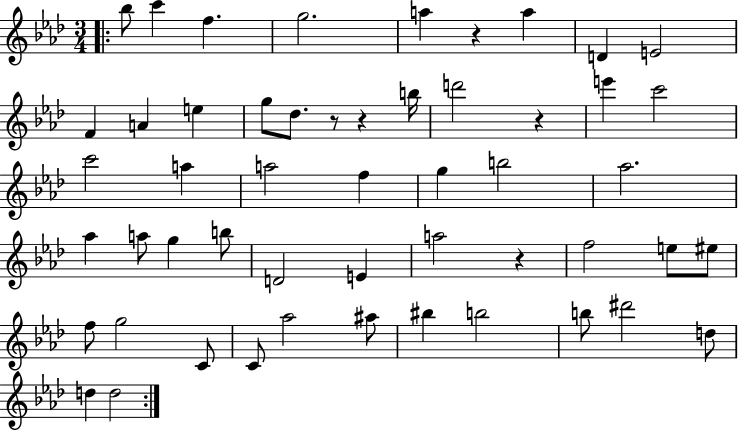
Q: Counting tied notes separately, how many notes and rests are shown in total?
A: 52